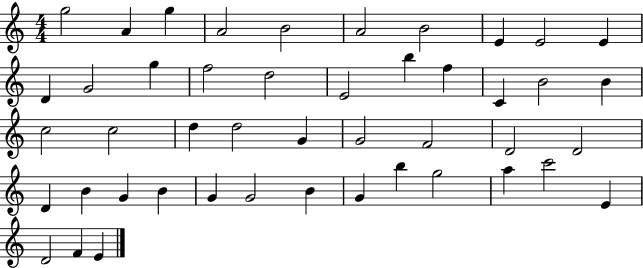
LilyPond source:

{
  \clef treble
  \numericTimeSignature
  \time 4/4
  \key c \major
  g''2 a'4 g''4 | a'2 b'2 | a'2 b'2 | e'4 e'2 e'4 | \break d'4 g'2 g''4 | f''2 d''2 | e'2 b''4 f''4 | c'4 b'2 b'4 | \break c''2 c''2 | d''4 d''2 g'4 | g'2 f'2 | d'2 d'2 | \break d'4 b'4 g'4 b'4 | g'4 g'2 b'4 | g'4 b''4 g''2 | a''4 c'''2 e'4 | \break d'2 f'4 e'4 | \bar "|."
}